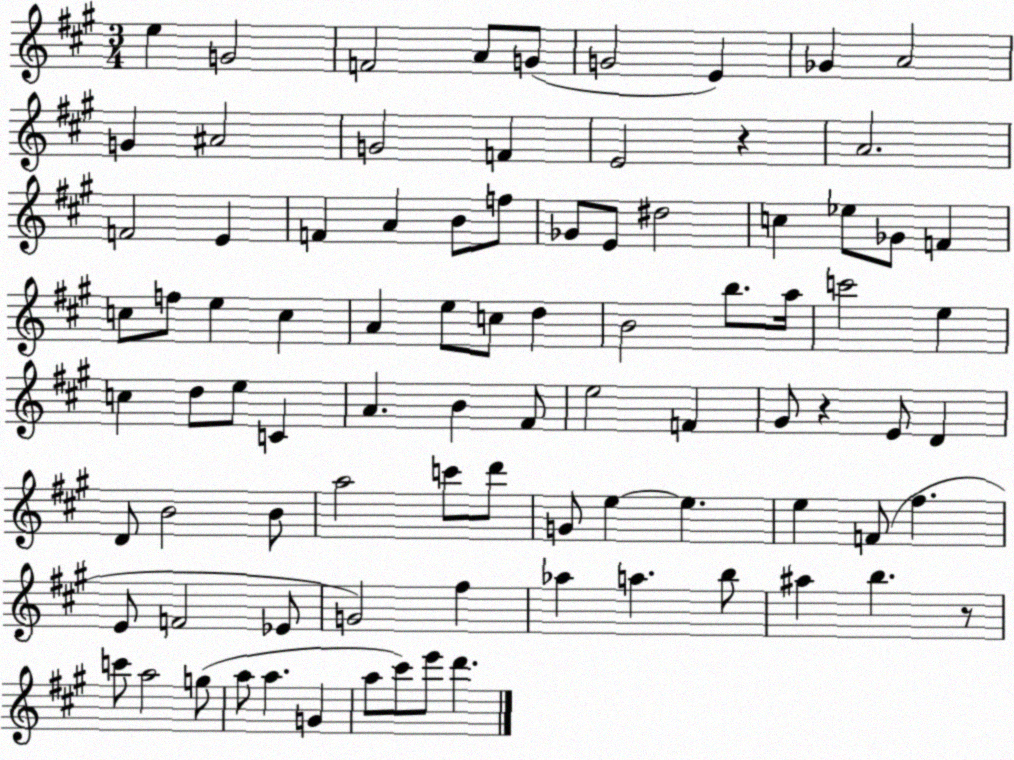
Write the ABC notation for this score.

X:1
T:
M:3/4
L:1/8
K:A
e2 =G4 | =F4 A (=G | =G4 E2) | _G2 A4 |
=G2 ^A4 | =G4 =F2 | E4 z2 | A6 |
=F4 E2 | =F2 A2 B =f | _G E ^d4 | =c2 _e _G =F2 |
=c =f e2 =c2 | A2 e =c d2 | B4 b3/2 a/2 | =c'4 e2 |
=c2 d e =C2 | A3 B2 F | e4 =F2 | G z2 E D2 |
D B4 B | a4 =c' d' | =G e2- e3 | e2 (=F ^f3 |
E =F4 _E | =G4) f2 | _a2 =a3 b | ^a2 b3 z |
=c' a4 (=g | a a3 =G2 | a c') e' d'3 |]